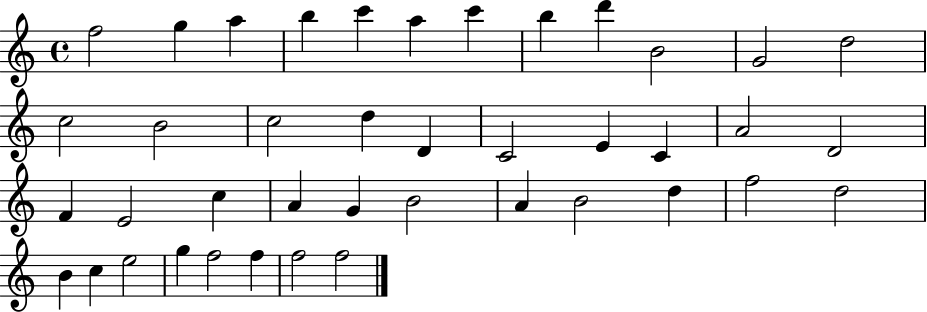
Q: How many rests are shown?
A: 0